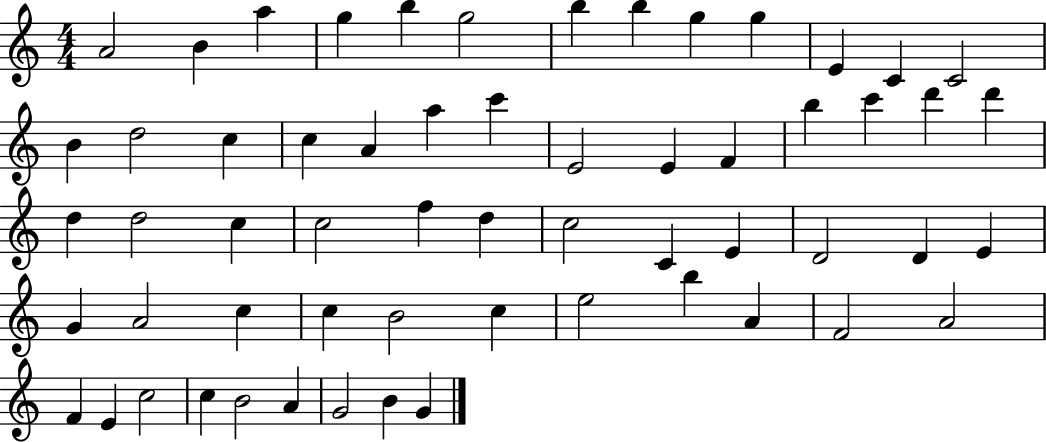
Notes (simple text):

A4/h B4/q A5/q G5/q B5/q G5/h B5/q B5/q G5/q G5/q E4/q C4/q C4/h B4/q D5/h C5/q C5/q A4/q A5/q C6/q E4/h E4/q F4/q B5/q C6/q D6/q D6/q D5/q D5/h C5/q C5/h F5/q D5/q C5/h C4/q E4/q D4/h D4/q E4/q G4/q A4/h C5/q C5/q B4/h C5/q E5/h B5/q A4/q F4/h A4/h F4/q E4/q C5/h C5/q B4/h A4/q G4/h B4/q G4/q